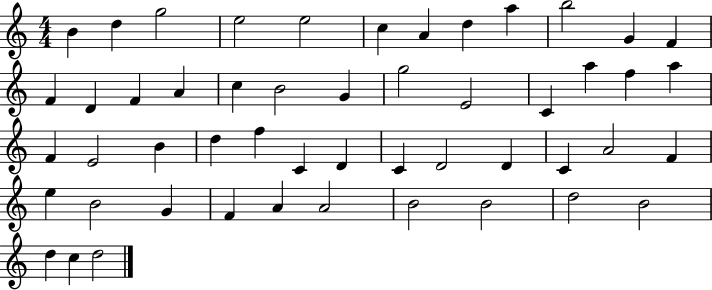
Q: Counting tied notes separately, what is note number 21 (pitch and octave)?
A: E4